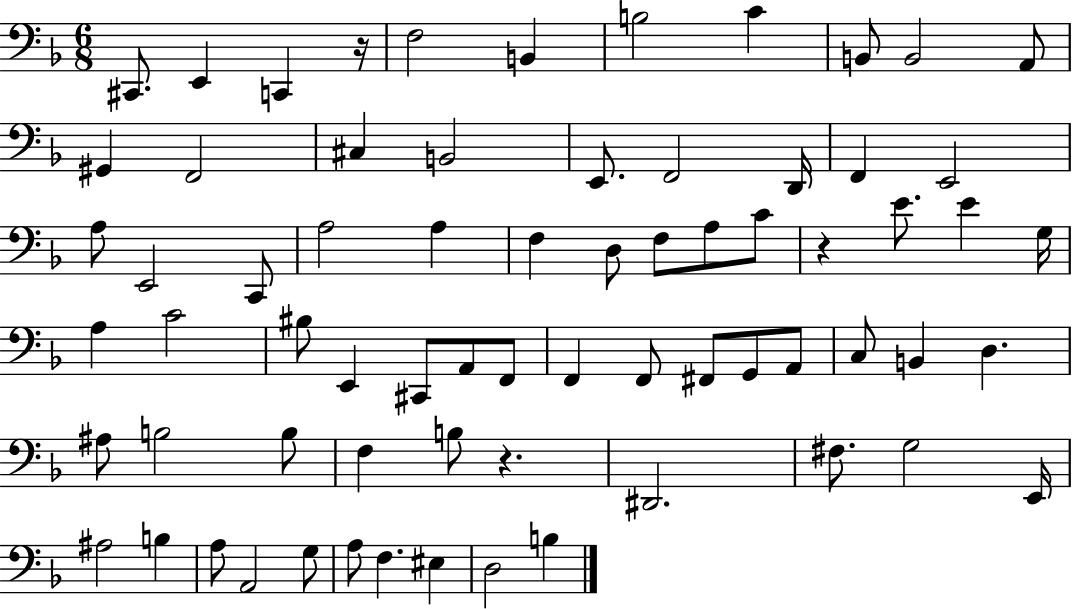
C#2/e. E2/q C2/q R/s F3/h B2/q B3/h C4/q B2/e B2/h A2/e G#2/q F2/h C#3/q B2/h E2/e. F2/h D2/s F2/q E2/h A3/e E2/h C2/e A3/h A3/q F3/q D3/e F3/e A3/e C4/e R/q E4/e. E4/q G3/s A3/q C4/h B#3/e E2/q C#2/e A2/e F2/e F2/q F2/e F#2/e G2/e A2/e C3/e B2/q D3/q. A#3/e B3/h B3/e F3/q B3/e R/q. D#2/h. F#3/e. G3/h E2/s A#3/h B3/q A3/e A2/h G3/e A3/e F3/q. E#3/q D3/h B3/q